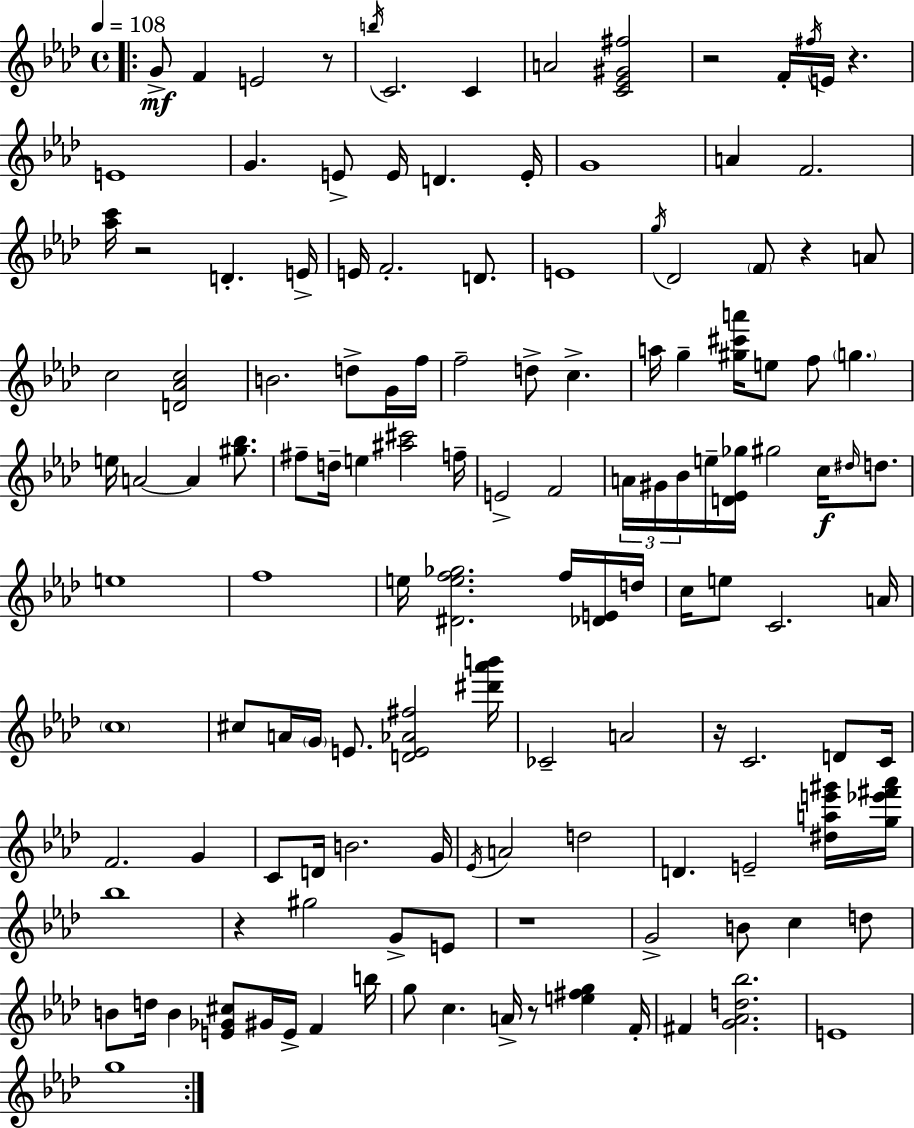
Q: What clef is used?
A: treble